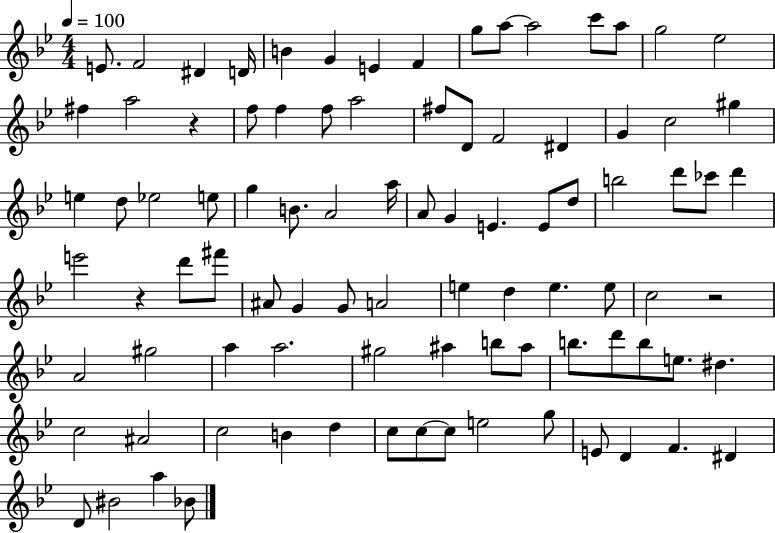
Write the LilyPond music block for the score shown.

{
  \clef treble
  \numericTimeSignature
  \time 4/4
  \key bes \major
  \tempo 4 = 100
  e'8. f'2 dis'4 d'16 | b'4 g'4 e'4 f'4 | g''8 a''8~ a''2 c'''8 a''8 | g''2 ees''2 | \break fis''4 a''2 r4 | f''8 f''4 f''8 a''2 | fis''8 d'8 f'2 dis'4 | g'4 c''2 gis''4 | \break e''4 d''8 ees''2 e''8 | g''4 b'8. a'2 a''16 | a'8 g'4 e'4. e'8 d''8 | b''2 d'''8 ces'''8 d'''4 | \break e'''2 r4 d'''8 fis'''8 | ais'8 g'4 g'8 a'2 | e''4 d''4 e''4. e''8 | c''2 r2 | \break a'2 gis''2 | a''4 a''2. | gis''2 ais''4 b''8 ais''8 | b''8. d'''8 b''8 e''8. dis''4. | \break c''2 ais'2 | c''2 b'4 d''4 | c''8 c''8~ c''8 e''2 g''8 | e'8 d'4 f'4. dis'4 | \break d'8 bis'2 a''4 bes'8 | \bar "|."
}